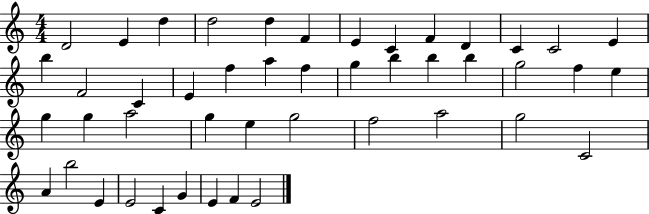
{
  \clef treble
  \numericTimeSignature
  \time 4/4
  \key c \major
  d'2 e'4 d''4 | d''2 d''4 f'4 | e'4 c'4 f'4 d'4 | c'4 c'2 e'4 | \break b''4 f'2 c'4 | e'4 f''4 a''4 f''4 | g''4 b''4 b''4 b''4 | g''2 f''4 e''4 | \break g''4 g''4 a''2 | g''4 e''4 g''2 | f''2 a''2 | g''2 c'2 | \break a'4 b''2 e'4 | e'2 c'4 g'4 | e'4 f'4 e'2 | \bar "|."
}